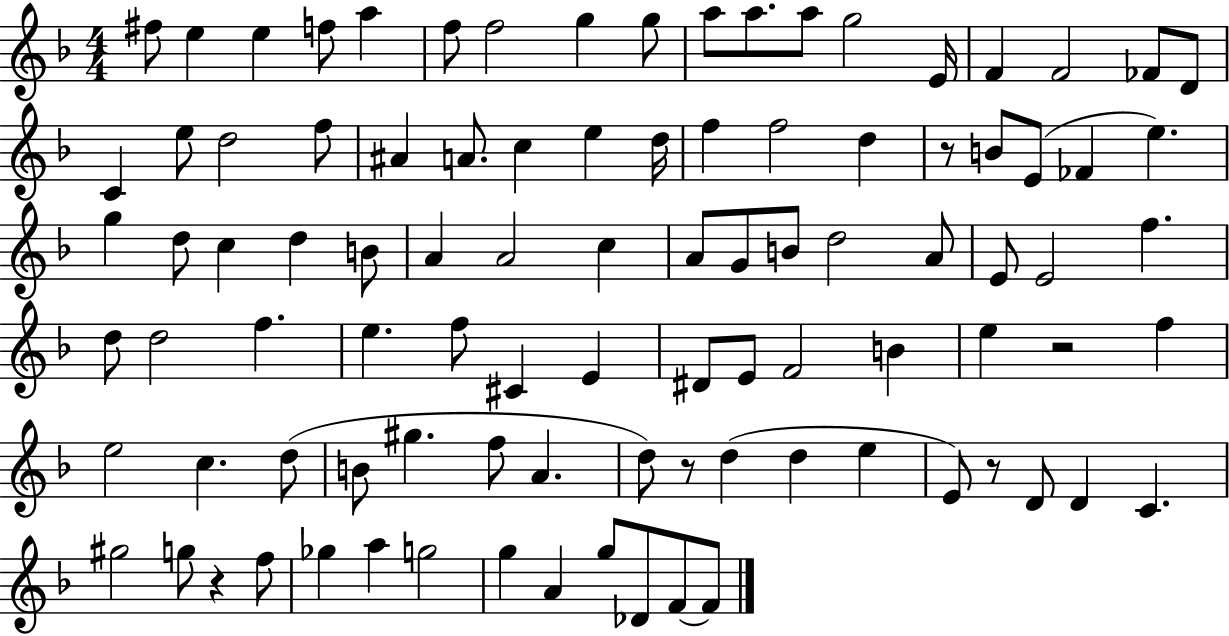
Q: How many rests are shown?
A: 5